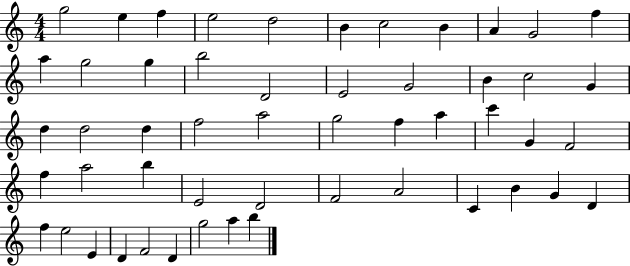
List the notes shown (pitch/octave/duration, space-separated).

G5/h E5/q F5/q E5/h D5/h B4/q C5/h B4/q A4/q G4/h F5/q A5/q G5/h G5/q B5/h D4/h E4/h G4/h B4/q C5/h G4/q D5/q D5/h D5/q F5/h A5/h G5/h F5/q A5/q C6/q G4/q F4/h F5/q A5/h B5/q E4/h D4/h F4/h A4/h C4/q B4/q G4/q D4/q F5/q E5/h E4/q D4/q F4/h D4/q G5/h A5/q B5/q